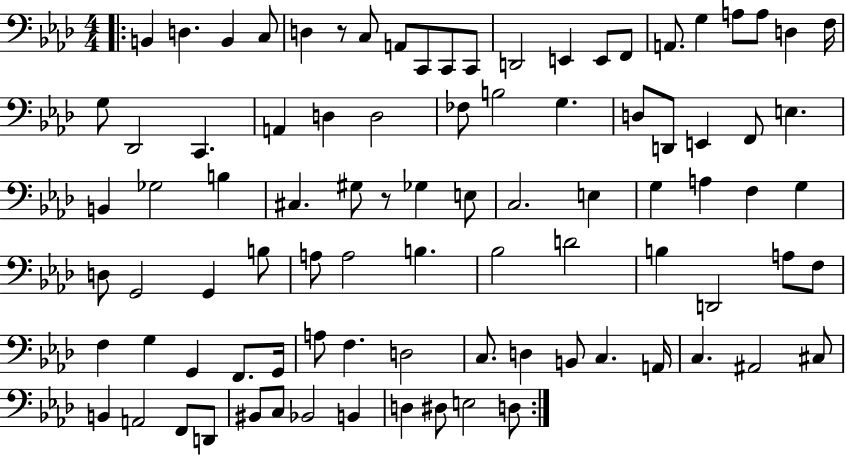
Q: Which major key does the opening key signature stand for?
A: Ab major